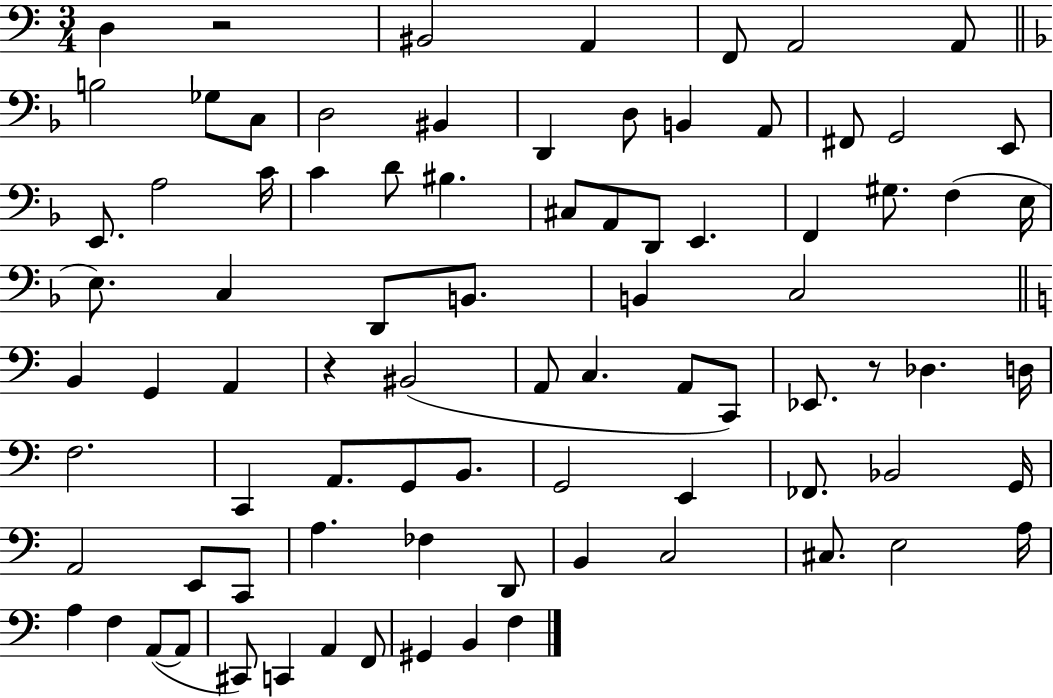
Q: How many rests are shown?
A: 3